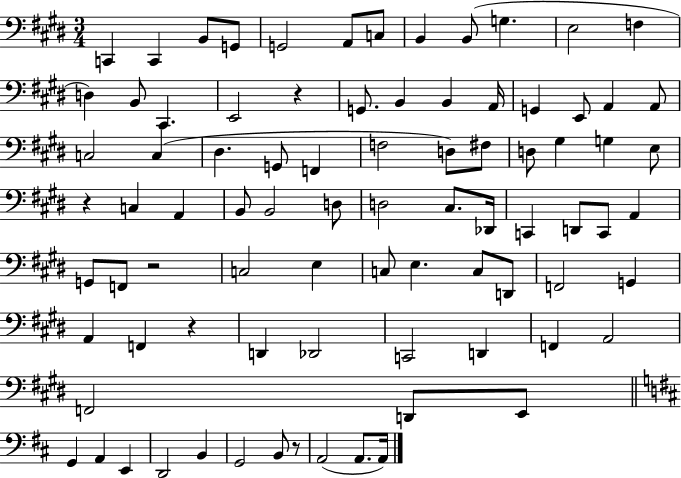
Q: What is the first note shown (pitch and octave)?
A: C2